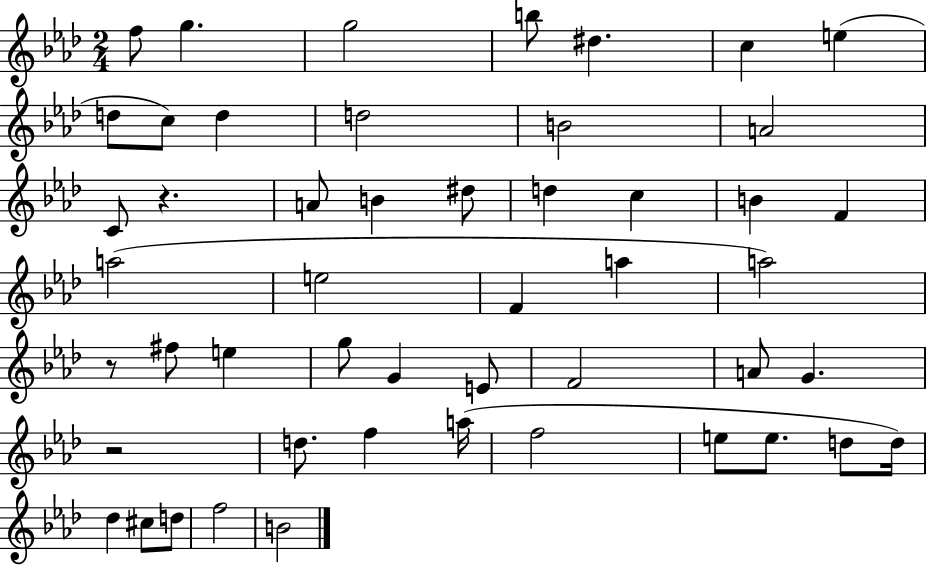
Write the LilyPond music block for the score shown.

{
  \clef treble
  \numericTimeSignature
  \time 2/4
  \key aes \major
  f''8 g''4. | g''2 | b''8 dis''4. | c''4 e''4( | \break d''8 c''8) d''4 | d''2 | b'2 | a'2 | \break c'8 r4. | a'8 b'4 dis''8 | d''4 c''4 | b'4 f'4 | \break a''2( | e''2 | f'4 a''4 | a''2) | \break r8 fis''8 e''4 | g''8 g'4 e'8 | f'2 | a'8 g'4. | \break r2 | d''8. f''4 a''16( | f''2 | e''8 e''8. d''8 d''16) | \break des''4 cis''8 d''8 | f''2 | b'2 | \bar "|."
}